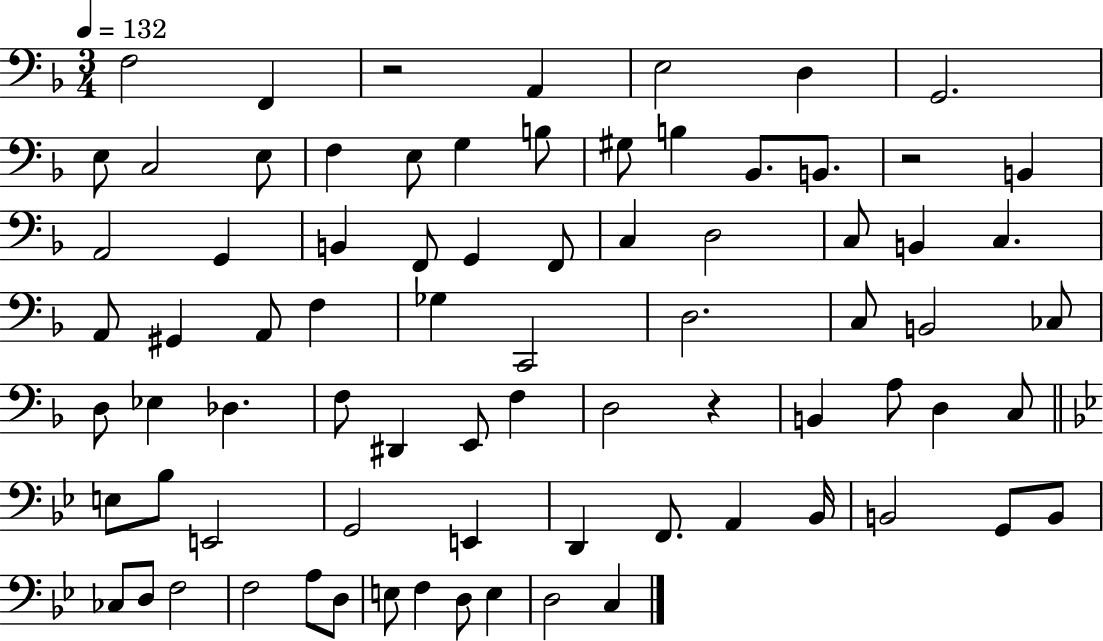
F3/h F2/q R/h A2/q E3/h D3/q G2/h. E3/e C3/h E3/e F3/q E3/e G3/q B3/e G#3/e B3/q Bb2/e. B2/e. R/h B2/q A2/h G2/q B2/q F2/e G2/q F2/e C3/q D3/h C3/e B2/q C3/q. A2/e G#2/q A2/e F3/q Gb3/q C2/h D3/h. C3/e B2/h Cb3/e D3/e Eb3/q Db3/q. F3/e D#2/q E2/e F3/q D3/h R/q B2/q A3/e D3/q C3/e E3/e Bb3/e E2/h G2/h E2/q D2/q F2/e. A2/q Bb2/s B2/h G2/e B2/e Cb3/e D3/e F3/h F3/h A3/e D3/e E3/e F3/q D3/e E3/q D3/h C3/q